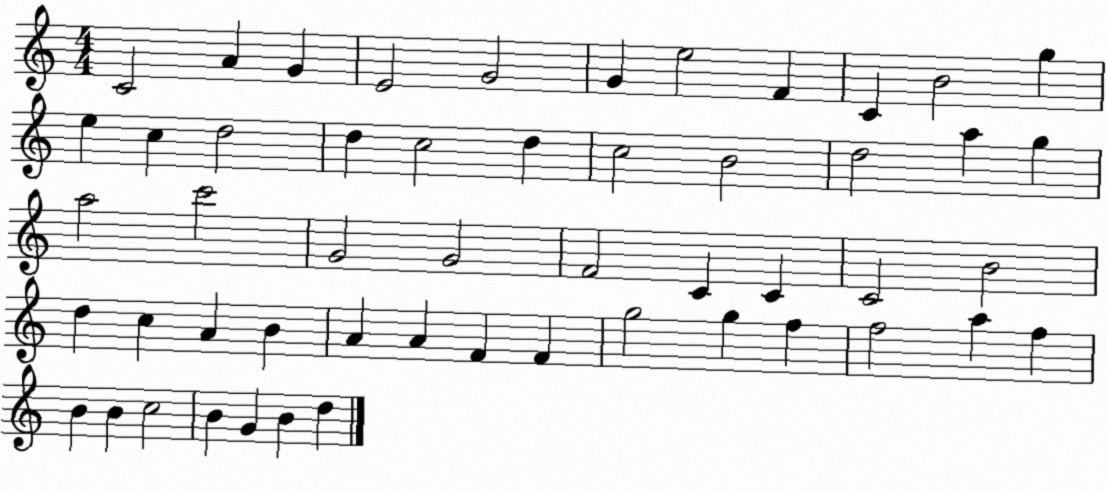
X:1
T:
M:4/4
L:1/8
K:C
C4 A2 G2 | E4 G4 | G2 e4 F2 | C2 B4 g2 |
e2 c2 d4 | d2 c4 d2 | c4 B4 | d4 a2 g2 |
a4 c'4 | G4 G4 | F4 C2 C2 | C4 B4 |
d2 c2 A2 B2 | A2 A2 F2 F2 | g4 g2 f2 | f4 a2 f2 |
B2 B2 c4 | B2 G2 B2 d2 |]